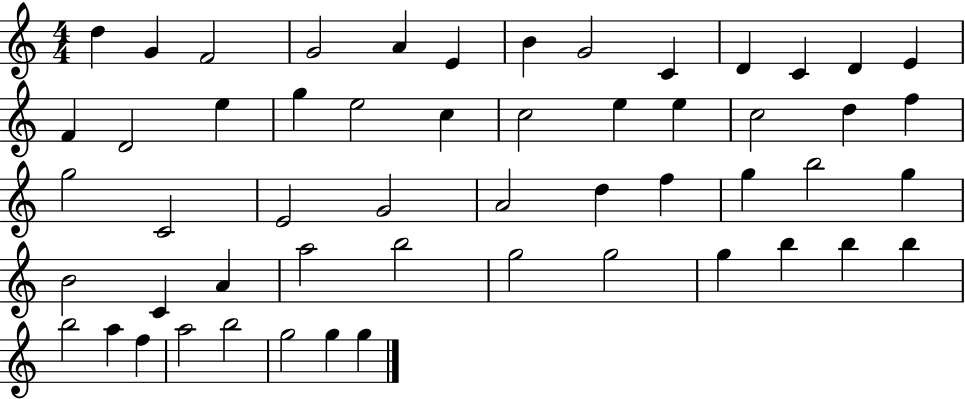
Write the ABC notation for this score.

X:1
T:
M:4/4
L:1/8
K:C
d2 G2 F4 | G4 A2 E2 | B2 G4 C2 | D2 C2 D2 E2 |
F2 D4 e2 | g2 e4 c2 | c4 e2 e2 | c4 d2 f2 |
g4 C4 | E4 G4 | A4 d2 f2 | g2 b4 g2 |
B4 C2 A2 | a4 b4 | g4 g4 | g2 b2 b2 b2 |
b4 a2 f2 | a4 b4 | g4 g2 g2 |]